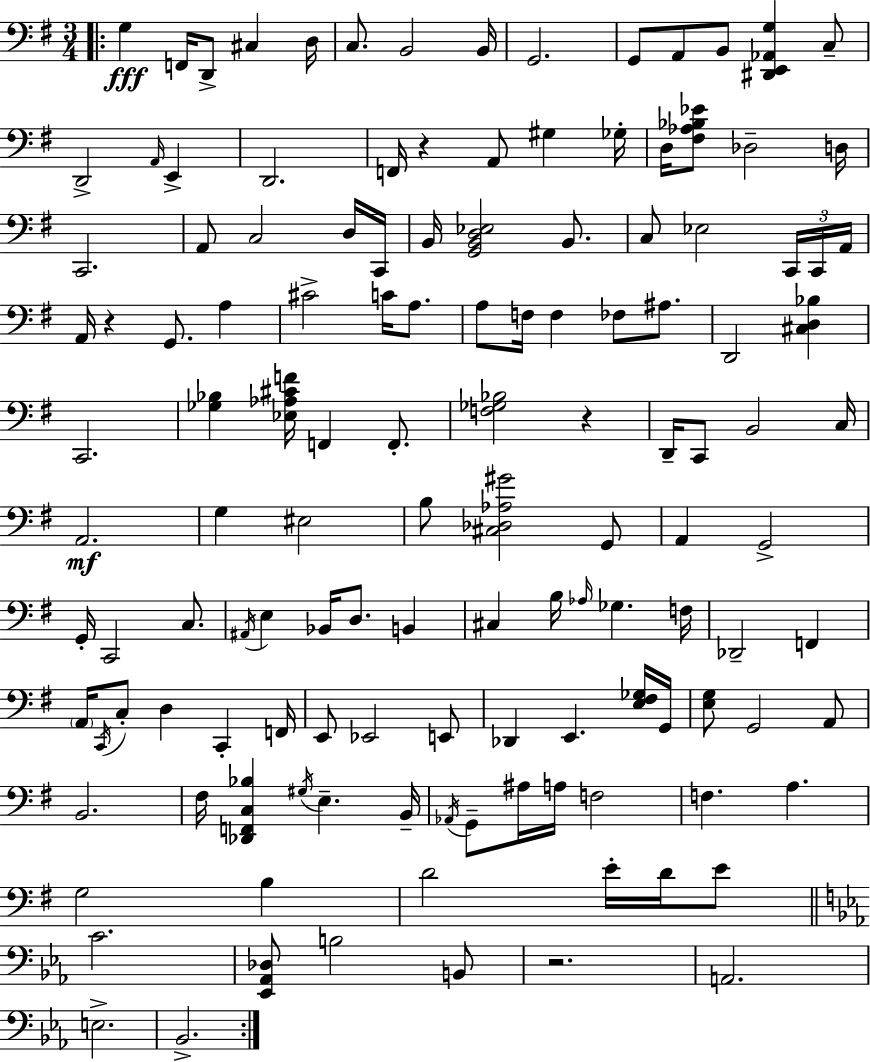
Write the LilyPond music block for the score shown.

{
  \clef bass
  \numericTimeSignature
  \time 3/4
  \key e \minor
  \repeat volta 2 { \bar ".|:" g4\fff f,16 d,8-> cis4 d16 | c8. b,2 b,16 | g,2. | g,8 a,8 b,8 <dis, e, aes, g>4 c8-- | \break d,2-> \grace { a,16 } e,4-> | d,2. | f,16 r4 a,8 gis4 ges16-. | d16 <fis aes bes ees'>8 des2-- d16 | \break c,2. | a,8 c2 d16 c,16 | b,16 <g, b, d ees>2 b,8. | c8 ees2 \tuplet 3/2 { c,16 c,16 a,16 } | \break a,16 r4 g,8. a4 | cis'2-> c'16 a8. | a8 f16 f4 fes8 ais8. | d,2 <cis d bes>4 | \break c,2. | <ges bes>4 <ees aes cis' f'>16 f,4 f,8.-. | <f ges bes>2 r4 | d,16-- c,8 b,2 c16 | \break a,2.\mf | g4 eis2 | b8 <cis des aes gis'>2 g,8 | a,4 g,2-> | \break g,16-. c,2 c8. | \acciaccatura { ais,16 } e4 bes,16 d8. b,4 | cis4 b16 \grace { aes16 } ges4. f16 | des,2-- f,4 | \break \parenthesize a,16 \acciaccatura { c,16 } c8-. d4 c,4-. f,16 | e,8 ees,2 e,8 | des,4 e,4. <e fis ges>16 g,16 | <e g>8 g,2 a,8 | \break b,2. | fis16 <des, f, c bes>4 \acciaccatura { gis16 } e4.-- b,16-- | \acciaccatura { aes,16 } g,8-- ais16 a16 f2 | f4. a4. | \break g2 b4 | d'2 e'16-. d'16 e'8 | \bar "||" \break \key c \minor c'2. | <ees, aes, des>8 b2 b,8 | r2. | a,2. | \break e2.-> | bes,2.-> | }
}